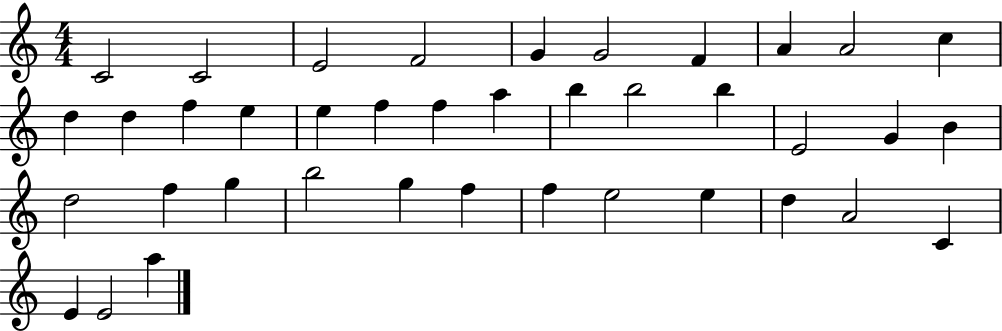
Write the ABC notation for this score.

X:1
T:
M:4/4
L:1/8
K:C
C4 C4 | E4 F4 | G2 G4 F2 | A2 A4 c2 |
d2 d2 f2 e2 | e2 f2 f2 a2 | b2 b4 b2 | E4 G2 B2 |
d4 f2 g2 | b4 g2 f2 | f2 e4 e2 | d2 A4 C2 |
E2 E4 a2 |]